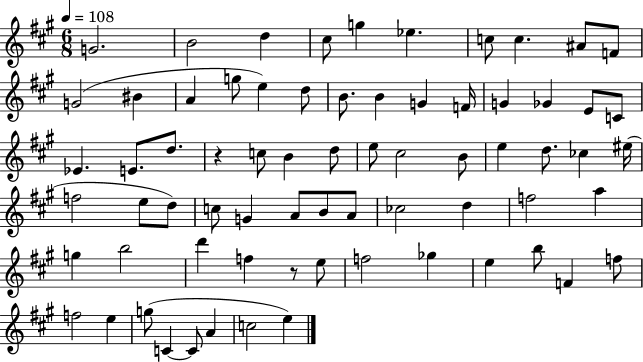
{
  \clef treble
  \numericTimeSignature
  \time 6/8
  \key a \major
  \tempo 4 = 108
  g'2. | b'2 d''4 | cis''8 g''4 ees''4. | c''8 c''4. ais'8 f'8 | \break g'2( bis'4 | a'4 g''8 e''4) d''8 | b'8. b'4 g'4 f'16 | g'4 ges'4 e'8 c'8 | \break ees'4. e'8. d''8. | r4 c''8 b'4 d''8 | e''8 cis''2 b'8 | e''4 d''8. ces''4 eis''16( | \break f''2 e''8 d''8) | c''8 g'4 a'8 b'8 a'8 | ces''2 d''4 | f''2 a''4 | \break g''4 b''2 | d'''4 f''4 r8 e''8 | f''2 ges''4 | e''4 b''8 f'4 f''8 | \break f''2 e''4 | g''8( c'4~ c'8 a'4 | c''2 e''4) | \bar "|."
}